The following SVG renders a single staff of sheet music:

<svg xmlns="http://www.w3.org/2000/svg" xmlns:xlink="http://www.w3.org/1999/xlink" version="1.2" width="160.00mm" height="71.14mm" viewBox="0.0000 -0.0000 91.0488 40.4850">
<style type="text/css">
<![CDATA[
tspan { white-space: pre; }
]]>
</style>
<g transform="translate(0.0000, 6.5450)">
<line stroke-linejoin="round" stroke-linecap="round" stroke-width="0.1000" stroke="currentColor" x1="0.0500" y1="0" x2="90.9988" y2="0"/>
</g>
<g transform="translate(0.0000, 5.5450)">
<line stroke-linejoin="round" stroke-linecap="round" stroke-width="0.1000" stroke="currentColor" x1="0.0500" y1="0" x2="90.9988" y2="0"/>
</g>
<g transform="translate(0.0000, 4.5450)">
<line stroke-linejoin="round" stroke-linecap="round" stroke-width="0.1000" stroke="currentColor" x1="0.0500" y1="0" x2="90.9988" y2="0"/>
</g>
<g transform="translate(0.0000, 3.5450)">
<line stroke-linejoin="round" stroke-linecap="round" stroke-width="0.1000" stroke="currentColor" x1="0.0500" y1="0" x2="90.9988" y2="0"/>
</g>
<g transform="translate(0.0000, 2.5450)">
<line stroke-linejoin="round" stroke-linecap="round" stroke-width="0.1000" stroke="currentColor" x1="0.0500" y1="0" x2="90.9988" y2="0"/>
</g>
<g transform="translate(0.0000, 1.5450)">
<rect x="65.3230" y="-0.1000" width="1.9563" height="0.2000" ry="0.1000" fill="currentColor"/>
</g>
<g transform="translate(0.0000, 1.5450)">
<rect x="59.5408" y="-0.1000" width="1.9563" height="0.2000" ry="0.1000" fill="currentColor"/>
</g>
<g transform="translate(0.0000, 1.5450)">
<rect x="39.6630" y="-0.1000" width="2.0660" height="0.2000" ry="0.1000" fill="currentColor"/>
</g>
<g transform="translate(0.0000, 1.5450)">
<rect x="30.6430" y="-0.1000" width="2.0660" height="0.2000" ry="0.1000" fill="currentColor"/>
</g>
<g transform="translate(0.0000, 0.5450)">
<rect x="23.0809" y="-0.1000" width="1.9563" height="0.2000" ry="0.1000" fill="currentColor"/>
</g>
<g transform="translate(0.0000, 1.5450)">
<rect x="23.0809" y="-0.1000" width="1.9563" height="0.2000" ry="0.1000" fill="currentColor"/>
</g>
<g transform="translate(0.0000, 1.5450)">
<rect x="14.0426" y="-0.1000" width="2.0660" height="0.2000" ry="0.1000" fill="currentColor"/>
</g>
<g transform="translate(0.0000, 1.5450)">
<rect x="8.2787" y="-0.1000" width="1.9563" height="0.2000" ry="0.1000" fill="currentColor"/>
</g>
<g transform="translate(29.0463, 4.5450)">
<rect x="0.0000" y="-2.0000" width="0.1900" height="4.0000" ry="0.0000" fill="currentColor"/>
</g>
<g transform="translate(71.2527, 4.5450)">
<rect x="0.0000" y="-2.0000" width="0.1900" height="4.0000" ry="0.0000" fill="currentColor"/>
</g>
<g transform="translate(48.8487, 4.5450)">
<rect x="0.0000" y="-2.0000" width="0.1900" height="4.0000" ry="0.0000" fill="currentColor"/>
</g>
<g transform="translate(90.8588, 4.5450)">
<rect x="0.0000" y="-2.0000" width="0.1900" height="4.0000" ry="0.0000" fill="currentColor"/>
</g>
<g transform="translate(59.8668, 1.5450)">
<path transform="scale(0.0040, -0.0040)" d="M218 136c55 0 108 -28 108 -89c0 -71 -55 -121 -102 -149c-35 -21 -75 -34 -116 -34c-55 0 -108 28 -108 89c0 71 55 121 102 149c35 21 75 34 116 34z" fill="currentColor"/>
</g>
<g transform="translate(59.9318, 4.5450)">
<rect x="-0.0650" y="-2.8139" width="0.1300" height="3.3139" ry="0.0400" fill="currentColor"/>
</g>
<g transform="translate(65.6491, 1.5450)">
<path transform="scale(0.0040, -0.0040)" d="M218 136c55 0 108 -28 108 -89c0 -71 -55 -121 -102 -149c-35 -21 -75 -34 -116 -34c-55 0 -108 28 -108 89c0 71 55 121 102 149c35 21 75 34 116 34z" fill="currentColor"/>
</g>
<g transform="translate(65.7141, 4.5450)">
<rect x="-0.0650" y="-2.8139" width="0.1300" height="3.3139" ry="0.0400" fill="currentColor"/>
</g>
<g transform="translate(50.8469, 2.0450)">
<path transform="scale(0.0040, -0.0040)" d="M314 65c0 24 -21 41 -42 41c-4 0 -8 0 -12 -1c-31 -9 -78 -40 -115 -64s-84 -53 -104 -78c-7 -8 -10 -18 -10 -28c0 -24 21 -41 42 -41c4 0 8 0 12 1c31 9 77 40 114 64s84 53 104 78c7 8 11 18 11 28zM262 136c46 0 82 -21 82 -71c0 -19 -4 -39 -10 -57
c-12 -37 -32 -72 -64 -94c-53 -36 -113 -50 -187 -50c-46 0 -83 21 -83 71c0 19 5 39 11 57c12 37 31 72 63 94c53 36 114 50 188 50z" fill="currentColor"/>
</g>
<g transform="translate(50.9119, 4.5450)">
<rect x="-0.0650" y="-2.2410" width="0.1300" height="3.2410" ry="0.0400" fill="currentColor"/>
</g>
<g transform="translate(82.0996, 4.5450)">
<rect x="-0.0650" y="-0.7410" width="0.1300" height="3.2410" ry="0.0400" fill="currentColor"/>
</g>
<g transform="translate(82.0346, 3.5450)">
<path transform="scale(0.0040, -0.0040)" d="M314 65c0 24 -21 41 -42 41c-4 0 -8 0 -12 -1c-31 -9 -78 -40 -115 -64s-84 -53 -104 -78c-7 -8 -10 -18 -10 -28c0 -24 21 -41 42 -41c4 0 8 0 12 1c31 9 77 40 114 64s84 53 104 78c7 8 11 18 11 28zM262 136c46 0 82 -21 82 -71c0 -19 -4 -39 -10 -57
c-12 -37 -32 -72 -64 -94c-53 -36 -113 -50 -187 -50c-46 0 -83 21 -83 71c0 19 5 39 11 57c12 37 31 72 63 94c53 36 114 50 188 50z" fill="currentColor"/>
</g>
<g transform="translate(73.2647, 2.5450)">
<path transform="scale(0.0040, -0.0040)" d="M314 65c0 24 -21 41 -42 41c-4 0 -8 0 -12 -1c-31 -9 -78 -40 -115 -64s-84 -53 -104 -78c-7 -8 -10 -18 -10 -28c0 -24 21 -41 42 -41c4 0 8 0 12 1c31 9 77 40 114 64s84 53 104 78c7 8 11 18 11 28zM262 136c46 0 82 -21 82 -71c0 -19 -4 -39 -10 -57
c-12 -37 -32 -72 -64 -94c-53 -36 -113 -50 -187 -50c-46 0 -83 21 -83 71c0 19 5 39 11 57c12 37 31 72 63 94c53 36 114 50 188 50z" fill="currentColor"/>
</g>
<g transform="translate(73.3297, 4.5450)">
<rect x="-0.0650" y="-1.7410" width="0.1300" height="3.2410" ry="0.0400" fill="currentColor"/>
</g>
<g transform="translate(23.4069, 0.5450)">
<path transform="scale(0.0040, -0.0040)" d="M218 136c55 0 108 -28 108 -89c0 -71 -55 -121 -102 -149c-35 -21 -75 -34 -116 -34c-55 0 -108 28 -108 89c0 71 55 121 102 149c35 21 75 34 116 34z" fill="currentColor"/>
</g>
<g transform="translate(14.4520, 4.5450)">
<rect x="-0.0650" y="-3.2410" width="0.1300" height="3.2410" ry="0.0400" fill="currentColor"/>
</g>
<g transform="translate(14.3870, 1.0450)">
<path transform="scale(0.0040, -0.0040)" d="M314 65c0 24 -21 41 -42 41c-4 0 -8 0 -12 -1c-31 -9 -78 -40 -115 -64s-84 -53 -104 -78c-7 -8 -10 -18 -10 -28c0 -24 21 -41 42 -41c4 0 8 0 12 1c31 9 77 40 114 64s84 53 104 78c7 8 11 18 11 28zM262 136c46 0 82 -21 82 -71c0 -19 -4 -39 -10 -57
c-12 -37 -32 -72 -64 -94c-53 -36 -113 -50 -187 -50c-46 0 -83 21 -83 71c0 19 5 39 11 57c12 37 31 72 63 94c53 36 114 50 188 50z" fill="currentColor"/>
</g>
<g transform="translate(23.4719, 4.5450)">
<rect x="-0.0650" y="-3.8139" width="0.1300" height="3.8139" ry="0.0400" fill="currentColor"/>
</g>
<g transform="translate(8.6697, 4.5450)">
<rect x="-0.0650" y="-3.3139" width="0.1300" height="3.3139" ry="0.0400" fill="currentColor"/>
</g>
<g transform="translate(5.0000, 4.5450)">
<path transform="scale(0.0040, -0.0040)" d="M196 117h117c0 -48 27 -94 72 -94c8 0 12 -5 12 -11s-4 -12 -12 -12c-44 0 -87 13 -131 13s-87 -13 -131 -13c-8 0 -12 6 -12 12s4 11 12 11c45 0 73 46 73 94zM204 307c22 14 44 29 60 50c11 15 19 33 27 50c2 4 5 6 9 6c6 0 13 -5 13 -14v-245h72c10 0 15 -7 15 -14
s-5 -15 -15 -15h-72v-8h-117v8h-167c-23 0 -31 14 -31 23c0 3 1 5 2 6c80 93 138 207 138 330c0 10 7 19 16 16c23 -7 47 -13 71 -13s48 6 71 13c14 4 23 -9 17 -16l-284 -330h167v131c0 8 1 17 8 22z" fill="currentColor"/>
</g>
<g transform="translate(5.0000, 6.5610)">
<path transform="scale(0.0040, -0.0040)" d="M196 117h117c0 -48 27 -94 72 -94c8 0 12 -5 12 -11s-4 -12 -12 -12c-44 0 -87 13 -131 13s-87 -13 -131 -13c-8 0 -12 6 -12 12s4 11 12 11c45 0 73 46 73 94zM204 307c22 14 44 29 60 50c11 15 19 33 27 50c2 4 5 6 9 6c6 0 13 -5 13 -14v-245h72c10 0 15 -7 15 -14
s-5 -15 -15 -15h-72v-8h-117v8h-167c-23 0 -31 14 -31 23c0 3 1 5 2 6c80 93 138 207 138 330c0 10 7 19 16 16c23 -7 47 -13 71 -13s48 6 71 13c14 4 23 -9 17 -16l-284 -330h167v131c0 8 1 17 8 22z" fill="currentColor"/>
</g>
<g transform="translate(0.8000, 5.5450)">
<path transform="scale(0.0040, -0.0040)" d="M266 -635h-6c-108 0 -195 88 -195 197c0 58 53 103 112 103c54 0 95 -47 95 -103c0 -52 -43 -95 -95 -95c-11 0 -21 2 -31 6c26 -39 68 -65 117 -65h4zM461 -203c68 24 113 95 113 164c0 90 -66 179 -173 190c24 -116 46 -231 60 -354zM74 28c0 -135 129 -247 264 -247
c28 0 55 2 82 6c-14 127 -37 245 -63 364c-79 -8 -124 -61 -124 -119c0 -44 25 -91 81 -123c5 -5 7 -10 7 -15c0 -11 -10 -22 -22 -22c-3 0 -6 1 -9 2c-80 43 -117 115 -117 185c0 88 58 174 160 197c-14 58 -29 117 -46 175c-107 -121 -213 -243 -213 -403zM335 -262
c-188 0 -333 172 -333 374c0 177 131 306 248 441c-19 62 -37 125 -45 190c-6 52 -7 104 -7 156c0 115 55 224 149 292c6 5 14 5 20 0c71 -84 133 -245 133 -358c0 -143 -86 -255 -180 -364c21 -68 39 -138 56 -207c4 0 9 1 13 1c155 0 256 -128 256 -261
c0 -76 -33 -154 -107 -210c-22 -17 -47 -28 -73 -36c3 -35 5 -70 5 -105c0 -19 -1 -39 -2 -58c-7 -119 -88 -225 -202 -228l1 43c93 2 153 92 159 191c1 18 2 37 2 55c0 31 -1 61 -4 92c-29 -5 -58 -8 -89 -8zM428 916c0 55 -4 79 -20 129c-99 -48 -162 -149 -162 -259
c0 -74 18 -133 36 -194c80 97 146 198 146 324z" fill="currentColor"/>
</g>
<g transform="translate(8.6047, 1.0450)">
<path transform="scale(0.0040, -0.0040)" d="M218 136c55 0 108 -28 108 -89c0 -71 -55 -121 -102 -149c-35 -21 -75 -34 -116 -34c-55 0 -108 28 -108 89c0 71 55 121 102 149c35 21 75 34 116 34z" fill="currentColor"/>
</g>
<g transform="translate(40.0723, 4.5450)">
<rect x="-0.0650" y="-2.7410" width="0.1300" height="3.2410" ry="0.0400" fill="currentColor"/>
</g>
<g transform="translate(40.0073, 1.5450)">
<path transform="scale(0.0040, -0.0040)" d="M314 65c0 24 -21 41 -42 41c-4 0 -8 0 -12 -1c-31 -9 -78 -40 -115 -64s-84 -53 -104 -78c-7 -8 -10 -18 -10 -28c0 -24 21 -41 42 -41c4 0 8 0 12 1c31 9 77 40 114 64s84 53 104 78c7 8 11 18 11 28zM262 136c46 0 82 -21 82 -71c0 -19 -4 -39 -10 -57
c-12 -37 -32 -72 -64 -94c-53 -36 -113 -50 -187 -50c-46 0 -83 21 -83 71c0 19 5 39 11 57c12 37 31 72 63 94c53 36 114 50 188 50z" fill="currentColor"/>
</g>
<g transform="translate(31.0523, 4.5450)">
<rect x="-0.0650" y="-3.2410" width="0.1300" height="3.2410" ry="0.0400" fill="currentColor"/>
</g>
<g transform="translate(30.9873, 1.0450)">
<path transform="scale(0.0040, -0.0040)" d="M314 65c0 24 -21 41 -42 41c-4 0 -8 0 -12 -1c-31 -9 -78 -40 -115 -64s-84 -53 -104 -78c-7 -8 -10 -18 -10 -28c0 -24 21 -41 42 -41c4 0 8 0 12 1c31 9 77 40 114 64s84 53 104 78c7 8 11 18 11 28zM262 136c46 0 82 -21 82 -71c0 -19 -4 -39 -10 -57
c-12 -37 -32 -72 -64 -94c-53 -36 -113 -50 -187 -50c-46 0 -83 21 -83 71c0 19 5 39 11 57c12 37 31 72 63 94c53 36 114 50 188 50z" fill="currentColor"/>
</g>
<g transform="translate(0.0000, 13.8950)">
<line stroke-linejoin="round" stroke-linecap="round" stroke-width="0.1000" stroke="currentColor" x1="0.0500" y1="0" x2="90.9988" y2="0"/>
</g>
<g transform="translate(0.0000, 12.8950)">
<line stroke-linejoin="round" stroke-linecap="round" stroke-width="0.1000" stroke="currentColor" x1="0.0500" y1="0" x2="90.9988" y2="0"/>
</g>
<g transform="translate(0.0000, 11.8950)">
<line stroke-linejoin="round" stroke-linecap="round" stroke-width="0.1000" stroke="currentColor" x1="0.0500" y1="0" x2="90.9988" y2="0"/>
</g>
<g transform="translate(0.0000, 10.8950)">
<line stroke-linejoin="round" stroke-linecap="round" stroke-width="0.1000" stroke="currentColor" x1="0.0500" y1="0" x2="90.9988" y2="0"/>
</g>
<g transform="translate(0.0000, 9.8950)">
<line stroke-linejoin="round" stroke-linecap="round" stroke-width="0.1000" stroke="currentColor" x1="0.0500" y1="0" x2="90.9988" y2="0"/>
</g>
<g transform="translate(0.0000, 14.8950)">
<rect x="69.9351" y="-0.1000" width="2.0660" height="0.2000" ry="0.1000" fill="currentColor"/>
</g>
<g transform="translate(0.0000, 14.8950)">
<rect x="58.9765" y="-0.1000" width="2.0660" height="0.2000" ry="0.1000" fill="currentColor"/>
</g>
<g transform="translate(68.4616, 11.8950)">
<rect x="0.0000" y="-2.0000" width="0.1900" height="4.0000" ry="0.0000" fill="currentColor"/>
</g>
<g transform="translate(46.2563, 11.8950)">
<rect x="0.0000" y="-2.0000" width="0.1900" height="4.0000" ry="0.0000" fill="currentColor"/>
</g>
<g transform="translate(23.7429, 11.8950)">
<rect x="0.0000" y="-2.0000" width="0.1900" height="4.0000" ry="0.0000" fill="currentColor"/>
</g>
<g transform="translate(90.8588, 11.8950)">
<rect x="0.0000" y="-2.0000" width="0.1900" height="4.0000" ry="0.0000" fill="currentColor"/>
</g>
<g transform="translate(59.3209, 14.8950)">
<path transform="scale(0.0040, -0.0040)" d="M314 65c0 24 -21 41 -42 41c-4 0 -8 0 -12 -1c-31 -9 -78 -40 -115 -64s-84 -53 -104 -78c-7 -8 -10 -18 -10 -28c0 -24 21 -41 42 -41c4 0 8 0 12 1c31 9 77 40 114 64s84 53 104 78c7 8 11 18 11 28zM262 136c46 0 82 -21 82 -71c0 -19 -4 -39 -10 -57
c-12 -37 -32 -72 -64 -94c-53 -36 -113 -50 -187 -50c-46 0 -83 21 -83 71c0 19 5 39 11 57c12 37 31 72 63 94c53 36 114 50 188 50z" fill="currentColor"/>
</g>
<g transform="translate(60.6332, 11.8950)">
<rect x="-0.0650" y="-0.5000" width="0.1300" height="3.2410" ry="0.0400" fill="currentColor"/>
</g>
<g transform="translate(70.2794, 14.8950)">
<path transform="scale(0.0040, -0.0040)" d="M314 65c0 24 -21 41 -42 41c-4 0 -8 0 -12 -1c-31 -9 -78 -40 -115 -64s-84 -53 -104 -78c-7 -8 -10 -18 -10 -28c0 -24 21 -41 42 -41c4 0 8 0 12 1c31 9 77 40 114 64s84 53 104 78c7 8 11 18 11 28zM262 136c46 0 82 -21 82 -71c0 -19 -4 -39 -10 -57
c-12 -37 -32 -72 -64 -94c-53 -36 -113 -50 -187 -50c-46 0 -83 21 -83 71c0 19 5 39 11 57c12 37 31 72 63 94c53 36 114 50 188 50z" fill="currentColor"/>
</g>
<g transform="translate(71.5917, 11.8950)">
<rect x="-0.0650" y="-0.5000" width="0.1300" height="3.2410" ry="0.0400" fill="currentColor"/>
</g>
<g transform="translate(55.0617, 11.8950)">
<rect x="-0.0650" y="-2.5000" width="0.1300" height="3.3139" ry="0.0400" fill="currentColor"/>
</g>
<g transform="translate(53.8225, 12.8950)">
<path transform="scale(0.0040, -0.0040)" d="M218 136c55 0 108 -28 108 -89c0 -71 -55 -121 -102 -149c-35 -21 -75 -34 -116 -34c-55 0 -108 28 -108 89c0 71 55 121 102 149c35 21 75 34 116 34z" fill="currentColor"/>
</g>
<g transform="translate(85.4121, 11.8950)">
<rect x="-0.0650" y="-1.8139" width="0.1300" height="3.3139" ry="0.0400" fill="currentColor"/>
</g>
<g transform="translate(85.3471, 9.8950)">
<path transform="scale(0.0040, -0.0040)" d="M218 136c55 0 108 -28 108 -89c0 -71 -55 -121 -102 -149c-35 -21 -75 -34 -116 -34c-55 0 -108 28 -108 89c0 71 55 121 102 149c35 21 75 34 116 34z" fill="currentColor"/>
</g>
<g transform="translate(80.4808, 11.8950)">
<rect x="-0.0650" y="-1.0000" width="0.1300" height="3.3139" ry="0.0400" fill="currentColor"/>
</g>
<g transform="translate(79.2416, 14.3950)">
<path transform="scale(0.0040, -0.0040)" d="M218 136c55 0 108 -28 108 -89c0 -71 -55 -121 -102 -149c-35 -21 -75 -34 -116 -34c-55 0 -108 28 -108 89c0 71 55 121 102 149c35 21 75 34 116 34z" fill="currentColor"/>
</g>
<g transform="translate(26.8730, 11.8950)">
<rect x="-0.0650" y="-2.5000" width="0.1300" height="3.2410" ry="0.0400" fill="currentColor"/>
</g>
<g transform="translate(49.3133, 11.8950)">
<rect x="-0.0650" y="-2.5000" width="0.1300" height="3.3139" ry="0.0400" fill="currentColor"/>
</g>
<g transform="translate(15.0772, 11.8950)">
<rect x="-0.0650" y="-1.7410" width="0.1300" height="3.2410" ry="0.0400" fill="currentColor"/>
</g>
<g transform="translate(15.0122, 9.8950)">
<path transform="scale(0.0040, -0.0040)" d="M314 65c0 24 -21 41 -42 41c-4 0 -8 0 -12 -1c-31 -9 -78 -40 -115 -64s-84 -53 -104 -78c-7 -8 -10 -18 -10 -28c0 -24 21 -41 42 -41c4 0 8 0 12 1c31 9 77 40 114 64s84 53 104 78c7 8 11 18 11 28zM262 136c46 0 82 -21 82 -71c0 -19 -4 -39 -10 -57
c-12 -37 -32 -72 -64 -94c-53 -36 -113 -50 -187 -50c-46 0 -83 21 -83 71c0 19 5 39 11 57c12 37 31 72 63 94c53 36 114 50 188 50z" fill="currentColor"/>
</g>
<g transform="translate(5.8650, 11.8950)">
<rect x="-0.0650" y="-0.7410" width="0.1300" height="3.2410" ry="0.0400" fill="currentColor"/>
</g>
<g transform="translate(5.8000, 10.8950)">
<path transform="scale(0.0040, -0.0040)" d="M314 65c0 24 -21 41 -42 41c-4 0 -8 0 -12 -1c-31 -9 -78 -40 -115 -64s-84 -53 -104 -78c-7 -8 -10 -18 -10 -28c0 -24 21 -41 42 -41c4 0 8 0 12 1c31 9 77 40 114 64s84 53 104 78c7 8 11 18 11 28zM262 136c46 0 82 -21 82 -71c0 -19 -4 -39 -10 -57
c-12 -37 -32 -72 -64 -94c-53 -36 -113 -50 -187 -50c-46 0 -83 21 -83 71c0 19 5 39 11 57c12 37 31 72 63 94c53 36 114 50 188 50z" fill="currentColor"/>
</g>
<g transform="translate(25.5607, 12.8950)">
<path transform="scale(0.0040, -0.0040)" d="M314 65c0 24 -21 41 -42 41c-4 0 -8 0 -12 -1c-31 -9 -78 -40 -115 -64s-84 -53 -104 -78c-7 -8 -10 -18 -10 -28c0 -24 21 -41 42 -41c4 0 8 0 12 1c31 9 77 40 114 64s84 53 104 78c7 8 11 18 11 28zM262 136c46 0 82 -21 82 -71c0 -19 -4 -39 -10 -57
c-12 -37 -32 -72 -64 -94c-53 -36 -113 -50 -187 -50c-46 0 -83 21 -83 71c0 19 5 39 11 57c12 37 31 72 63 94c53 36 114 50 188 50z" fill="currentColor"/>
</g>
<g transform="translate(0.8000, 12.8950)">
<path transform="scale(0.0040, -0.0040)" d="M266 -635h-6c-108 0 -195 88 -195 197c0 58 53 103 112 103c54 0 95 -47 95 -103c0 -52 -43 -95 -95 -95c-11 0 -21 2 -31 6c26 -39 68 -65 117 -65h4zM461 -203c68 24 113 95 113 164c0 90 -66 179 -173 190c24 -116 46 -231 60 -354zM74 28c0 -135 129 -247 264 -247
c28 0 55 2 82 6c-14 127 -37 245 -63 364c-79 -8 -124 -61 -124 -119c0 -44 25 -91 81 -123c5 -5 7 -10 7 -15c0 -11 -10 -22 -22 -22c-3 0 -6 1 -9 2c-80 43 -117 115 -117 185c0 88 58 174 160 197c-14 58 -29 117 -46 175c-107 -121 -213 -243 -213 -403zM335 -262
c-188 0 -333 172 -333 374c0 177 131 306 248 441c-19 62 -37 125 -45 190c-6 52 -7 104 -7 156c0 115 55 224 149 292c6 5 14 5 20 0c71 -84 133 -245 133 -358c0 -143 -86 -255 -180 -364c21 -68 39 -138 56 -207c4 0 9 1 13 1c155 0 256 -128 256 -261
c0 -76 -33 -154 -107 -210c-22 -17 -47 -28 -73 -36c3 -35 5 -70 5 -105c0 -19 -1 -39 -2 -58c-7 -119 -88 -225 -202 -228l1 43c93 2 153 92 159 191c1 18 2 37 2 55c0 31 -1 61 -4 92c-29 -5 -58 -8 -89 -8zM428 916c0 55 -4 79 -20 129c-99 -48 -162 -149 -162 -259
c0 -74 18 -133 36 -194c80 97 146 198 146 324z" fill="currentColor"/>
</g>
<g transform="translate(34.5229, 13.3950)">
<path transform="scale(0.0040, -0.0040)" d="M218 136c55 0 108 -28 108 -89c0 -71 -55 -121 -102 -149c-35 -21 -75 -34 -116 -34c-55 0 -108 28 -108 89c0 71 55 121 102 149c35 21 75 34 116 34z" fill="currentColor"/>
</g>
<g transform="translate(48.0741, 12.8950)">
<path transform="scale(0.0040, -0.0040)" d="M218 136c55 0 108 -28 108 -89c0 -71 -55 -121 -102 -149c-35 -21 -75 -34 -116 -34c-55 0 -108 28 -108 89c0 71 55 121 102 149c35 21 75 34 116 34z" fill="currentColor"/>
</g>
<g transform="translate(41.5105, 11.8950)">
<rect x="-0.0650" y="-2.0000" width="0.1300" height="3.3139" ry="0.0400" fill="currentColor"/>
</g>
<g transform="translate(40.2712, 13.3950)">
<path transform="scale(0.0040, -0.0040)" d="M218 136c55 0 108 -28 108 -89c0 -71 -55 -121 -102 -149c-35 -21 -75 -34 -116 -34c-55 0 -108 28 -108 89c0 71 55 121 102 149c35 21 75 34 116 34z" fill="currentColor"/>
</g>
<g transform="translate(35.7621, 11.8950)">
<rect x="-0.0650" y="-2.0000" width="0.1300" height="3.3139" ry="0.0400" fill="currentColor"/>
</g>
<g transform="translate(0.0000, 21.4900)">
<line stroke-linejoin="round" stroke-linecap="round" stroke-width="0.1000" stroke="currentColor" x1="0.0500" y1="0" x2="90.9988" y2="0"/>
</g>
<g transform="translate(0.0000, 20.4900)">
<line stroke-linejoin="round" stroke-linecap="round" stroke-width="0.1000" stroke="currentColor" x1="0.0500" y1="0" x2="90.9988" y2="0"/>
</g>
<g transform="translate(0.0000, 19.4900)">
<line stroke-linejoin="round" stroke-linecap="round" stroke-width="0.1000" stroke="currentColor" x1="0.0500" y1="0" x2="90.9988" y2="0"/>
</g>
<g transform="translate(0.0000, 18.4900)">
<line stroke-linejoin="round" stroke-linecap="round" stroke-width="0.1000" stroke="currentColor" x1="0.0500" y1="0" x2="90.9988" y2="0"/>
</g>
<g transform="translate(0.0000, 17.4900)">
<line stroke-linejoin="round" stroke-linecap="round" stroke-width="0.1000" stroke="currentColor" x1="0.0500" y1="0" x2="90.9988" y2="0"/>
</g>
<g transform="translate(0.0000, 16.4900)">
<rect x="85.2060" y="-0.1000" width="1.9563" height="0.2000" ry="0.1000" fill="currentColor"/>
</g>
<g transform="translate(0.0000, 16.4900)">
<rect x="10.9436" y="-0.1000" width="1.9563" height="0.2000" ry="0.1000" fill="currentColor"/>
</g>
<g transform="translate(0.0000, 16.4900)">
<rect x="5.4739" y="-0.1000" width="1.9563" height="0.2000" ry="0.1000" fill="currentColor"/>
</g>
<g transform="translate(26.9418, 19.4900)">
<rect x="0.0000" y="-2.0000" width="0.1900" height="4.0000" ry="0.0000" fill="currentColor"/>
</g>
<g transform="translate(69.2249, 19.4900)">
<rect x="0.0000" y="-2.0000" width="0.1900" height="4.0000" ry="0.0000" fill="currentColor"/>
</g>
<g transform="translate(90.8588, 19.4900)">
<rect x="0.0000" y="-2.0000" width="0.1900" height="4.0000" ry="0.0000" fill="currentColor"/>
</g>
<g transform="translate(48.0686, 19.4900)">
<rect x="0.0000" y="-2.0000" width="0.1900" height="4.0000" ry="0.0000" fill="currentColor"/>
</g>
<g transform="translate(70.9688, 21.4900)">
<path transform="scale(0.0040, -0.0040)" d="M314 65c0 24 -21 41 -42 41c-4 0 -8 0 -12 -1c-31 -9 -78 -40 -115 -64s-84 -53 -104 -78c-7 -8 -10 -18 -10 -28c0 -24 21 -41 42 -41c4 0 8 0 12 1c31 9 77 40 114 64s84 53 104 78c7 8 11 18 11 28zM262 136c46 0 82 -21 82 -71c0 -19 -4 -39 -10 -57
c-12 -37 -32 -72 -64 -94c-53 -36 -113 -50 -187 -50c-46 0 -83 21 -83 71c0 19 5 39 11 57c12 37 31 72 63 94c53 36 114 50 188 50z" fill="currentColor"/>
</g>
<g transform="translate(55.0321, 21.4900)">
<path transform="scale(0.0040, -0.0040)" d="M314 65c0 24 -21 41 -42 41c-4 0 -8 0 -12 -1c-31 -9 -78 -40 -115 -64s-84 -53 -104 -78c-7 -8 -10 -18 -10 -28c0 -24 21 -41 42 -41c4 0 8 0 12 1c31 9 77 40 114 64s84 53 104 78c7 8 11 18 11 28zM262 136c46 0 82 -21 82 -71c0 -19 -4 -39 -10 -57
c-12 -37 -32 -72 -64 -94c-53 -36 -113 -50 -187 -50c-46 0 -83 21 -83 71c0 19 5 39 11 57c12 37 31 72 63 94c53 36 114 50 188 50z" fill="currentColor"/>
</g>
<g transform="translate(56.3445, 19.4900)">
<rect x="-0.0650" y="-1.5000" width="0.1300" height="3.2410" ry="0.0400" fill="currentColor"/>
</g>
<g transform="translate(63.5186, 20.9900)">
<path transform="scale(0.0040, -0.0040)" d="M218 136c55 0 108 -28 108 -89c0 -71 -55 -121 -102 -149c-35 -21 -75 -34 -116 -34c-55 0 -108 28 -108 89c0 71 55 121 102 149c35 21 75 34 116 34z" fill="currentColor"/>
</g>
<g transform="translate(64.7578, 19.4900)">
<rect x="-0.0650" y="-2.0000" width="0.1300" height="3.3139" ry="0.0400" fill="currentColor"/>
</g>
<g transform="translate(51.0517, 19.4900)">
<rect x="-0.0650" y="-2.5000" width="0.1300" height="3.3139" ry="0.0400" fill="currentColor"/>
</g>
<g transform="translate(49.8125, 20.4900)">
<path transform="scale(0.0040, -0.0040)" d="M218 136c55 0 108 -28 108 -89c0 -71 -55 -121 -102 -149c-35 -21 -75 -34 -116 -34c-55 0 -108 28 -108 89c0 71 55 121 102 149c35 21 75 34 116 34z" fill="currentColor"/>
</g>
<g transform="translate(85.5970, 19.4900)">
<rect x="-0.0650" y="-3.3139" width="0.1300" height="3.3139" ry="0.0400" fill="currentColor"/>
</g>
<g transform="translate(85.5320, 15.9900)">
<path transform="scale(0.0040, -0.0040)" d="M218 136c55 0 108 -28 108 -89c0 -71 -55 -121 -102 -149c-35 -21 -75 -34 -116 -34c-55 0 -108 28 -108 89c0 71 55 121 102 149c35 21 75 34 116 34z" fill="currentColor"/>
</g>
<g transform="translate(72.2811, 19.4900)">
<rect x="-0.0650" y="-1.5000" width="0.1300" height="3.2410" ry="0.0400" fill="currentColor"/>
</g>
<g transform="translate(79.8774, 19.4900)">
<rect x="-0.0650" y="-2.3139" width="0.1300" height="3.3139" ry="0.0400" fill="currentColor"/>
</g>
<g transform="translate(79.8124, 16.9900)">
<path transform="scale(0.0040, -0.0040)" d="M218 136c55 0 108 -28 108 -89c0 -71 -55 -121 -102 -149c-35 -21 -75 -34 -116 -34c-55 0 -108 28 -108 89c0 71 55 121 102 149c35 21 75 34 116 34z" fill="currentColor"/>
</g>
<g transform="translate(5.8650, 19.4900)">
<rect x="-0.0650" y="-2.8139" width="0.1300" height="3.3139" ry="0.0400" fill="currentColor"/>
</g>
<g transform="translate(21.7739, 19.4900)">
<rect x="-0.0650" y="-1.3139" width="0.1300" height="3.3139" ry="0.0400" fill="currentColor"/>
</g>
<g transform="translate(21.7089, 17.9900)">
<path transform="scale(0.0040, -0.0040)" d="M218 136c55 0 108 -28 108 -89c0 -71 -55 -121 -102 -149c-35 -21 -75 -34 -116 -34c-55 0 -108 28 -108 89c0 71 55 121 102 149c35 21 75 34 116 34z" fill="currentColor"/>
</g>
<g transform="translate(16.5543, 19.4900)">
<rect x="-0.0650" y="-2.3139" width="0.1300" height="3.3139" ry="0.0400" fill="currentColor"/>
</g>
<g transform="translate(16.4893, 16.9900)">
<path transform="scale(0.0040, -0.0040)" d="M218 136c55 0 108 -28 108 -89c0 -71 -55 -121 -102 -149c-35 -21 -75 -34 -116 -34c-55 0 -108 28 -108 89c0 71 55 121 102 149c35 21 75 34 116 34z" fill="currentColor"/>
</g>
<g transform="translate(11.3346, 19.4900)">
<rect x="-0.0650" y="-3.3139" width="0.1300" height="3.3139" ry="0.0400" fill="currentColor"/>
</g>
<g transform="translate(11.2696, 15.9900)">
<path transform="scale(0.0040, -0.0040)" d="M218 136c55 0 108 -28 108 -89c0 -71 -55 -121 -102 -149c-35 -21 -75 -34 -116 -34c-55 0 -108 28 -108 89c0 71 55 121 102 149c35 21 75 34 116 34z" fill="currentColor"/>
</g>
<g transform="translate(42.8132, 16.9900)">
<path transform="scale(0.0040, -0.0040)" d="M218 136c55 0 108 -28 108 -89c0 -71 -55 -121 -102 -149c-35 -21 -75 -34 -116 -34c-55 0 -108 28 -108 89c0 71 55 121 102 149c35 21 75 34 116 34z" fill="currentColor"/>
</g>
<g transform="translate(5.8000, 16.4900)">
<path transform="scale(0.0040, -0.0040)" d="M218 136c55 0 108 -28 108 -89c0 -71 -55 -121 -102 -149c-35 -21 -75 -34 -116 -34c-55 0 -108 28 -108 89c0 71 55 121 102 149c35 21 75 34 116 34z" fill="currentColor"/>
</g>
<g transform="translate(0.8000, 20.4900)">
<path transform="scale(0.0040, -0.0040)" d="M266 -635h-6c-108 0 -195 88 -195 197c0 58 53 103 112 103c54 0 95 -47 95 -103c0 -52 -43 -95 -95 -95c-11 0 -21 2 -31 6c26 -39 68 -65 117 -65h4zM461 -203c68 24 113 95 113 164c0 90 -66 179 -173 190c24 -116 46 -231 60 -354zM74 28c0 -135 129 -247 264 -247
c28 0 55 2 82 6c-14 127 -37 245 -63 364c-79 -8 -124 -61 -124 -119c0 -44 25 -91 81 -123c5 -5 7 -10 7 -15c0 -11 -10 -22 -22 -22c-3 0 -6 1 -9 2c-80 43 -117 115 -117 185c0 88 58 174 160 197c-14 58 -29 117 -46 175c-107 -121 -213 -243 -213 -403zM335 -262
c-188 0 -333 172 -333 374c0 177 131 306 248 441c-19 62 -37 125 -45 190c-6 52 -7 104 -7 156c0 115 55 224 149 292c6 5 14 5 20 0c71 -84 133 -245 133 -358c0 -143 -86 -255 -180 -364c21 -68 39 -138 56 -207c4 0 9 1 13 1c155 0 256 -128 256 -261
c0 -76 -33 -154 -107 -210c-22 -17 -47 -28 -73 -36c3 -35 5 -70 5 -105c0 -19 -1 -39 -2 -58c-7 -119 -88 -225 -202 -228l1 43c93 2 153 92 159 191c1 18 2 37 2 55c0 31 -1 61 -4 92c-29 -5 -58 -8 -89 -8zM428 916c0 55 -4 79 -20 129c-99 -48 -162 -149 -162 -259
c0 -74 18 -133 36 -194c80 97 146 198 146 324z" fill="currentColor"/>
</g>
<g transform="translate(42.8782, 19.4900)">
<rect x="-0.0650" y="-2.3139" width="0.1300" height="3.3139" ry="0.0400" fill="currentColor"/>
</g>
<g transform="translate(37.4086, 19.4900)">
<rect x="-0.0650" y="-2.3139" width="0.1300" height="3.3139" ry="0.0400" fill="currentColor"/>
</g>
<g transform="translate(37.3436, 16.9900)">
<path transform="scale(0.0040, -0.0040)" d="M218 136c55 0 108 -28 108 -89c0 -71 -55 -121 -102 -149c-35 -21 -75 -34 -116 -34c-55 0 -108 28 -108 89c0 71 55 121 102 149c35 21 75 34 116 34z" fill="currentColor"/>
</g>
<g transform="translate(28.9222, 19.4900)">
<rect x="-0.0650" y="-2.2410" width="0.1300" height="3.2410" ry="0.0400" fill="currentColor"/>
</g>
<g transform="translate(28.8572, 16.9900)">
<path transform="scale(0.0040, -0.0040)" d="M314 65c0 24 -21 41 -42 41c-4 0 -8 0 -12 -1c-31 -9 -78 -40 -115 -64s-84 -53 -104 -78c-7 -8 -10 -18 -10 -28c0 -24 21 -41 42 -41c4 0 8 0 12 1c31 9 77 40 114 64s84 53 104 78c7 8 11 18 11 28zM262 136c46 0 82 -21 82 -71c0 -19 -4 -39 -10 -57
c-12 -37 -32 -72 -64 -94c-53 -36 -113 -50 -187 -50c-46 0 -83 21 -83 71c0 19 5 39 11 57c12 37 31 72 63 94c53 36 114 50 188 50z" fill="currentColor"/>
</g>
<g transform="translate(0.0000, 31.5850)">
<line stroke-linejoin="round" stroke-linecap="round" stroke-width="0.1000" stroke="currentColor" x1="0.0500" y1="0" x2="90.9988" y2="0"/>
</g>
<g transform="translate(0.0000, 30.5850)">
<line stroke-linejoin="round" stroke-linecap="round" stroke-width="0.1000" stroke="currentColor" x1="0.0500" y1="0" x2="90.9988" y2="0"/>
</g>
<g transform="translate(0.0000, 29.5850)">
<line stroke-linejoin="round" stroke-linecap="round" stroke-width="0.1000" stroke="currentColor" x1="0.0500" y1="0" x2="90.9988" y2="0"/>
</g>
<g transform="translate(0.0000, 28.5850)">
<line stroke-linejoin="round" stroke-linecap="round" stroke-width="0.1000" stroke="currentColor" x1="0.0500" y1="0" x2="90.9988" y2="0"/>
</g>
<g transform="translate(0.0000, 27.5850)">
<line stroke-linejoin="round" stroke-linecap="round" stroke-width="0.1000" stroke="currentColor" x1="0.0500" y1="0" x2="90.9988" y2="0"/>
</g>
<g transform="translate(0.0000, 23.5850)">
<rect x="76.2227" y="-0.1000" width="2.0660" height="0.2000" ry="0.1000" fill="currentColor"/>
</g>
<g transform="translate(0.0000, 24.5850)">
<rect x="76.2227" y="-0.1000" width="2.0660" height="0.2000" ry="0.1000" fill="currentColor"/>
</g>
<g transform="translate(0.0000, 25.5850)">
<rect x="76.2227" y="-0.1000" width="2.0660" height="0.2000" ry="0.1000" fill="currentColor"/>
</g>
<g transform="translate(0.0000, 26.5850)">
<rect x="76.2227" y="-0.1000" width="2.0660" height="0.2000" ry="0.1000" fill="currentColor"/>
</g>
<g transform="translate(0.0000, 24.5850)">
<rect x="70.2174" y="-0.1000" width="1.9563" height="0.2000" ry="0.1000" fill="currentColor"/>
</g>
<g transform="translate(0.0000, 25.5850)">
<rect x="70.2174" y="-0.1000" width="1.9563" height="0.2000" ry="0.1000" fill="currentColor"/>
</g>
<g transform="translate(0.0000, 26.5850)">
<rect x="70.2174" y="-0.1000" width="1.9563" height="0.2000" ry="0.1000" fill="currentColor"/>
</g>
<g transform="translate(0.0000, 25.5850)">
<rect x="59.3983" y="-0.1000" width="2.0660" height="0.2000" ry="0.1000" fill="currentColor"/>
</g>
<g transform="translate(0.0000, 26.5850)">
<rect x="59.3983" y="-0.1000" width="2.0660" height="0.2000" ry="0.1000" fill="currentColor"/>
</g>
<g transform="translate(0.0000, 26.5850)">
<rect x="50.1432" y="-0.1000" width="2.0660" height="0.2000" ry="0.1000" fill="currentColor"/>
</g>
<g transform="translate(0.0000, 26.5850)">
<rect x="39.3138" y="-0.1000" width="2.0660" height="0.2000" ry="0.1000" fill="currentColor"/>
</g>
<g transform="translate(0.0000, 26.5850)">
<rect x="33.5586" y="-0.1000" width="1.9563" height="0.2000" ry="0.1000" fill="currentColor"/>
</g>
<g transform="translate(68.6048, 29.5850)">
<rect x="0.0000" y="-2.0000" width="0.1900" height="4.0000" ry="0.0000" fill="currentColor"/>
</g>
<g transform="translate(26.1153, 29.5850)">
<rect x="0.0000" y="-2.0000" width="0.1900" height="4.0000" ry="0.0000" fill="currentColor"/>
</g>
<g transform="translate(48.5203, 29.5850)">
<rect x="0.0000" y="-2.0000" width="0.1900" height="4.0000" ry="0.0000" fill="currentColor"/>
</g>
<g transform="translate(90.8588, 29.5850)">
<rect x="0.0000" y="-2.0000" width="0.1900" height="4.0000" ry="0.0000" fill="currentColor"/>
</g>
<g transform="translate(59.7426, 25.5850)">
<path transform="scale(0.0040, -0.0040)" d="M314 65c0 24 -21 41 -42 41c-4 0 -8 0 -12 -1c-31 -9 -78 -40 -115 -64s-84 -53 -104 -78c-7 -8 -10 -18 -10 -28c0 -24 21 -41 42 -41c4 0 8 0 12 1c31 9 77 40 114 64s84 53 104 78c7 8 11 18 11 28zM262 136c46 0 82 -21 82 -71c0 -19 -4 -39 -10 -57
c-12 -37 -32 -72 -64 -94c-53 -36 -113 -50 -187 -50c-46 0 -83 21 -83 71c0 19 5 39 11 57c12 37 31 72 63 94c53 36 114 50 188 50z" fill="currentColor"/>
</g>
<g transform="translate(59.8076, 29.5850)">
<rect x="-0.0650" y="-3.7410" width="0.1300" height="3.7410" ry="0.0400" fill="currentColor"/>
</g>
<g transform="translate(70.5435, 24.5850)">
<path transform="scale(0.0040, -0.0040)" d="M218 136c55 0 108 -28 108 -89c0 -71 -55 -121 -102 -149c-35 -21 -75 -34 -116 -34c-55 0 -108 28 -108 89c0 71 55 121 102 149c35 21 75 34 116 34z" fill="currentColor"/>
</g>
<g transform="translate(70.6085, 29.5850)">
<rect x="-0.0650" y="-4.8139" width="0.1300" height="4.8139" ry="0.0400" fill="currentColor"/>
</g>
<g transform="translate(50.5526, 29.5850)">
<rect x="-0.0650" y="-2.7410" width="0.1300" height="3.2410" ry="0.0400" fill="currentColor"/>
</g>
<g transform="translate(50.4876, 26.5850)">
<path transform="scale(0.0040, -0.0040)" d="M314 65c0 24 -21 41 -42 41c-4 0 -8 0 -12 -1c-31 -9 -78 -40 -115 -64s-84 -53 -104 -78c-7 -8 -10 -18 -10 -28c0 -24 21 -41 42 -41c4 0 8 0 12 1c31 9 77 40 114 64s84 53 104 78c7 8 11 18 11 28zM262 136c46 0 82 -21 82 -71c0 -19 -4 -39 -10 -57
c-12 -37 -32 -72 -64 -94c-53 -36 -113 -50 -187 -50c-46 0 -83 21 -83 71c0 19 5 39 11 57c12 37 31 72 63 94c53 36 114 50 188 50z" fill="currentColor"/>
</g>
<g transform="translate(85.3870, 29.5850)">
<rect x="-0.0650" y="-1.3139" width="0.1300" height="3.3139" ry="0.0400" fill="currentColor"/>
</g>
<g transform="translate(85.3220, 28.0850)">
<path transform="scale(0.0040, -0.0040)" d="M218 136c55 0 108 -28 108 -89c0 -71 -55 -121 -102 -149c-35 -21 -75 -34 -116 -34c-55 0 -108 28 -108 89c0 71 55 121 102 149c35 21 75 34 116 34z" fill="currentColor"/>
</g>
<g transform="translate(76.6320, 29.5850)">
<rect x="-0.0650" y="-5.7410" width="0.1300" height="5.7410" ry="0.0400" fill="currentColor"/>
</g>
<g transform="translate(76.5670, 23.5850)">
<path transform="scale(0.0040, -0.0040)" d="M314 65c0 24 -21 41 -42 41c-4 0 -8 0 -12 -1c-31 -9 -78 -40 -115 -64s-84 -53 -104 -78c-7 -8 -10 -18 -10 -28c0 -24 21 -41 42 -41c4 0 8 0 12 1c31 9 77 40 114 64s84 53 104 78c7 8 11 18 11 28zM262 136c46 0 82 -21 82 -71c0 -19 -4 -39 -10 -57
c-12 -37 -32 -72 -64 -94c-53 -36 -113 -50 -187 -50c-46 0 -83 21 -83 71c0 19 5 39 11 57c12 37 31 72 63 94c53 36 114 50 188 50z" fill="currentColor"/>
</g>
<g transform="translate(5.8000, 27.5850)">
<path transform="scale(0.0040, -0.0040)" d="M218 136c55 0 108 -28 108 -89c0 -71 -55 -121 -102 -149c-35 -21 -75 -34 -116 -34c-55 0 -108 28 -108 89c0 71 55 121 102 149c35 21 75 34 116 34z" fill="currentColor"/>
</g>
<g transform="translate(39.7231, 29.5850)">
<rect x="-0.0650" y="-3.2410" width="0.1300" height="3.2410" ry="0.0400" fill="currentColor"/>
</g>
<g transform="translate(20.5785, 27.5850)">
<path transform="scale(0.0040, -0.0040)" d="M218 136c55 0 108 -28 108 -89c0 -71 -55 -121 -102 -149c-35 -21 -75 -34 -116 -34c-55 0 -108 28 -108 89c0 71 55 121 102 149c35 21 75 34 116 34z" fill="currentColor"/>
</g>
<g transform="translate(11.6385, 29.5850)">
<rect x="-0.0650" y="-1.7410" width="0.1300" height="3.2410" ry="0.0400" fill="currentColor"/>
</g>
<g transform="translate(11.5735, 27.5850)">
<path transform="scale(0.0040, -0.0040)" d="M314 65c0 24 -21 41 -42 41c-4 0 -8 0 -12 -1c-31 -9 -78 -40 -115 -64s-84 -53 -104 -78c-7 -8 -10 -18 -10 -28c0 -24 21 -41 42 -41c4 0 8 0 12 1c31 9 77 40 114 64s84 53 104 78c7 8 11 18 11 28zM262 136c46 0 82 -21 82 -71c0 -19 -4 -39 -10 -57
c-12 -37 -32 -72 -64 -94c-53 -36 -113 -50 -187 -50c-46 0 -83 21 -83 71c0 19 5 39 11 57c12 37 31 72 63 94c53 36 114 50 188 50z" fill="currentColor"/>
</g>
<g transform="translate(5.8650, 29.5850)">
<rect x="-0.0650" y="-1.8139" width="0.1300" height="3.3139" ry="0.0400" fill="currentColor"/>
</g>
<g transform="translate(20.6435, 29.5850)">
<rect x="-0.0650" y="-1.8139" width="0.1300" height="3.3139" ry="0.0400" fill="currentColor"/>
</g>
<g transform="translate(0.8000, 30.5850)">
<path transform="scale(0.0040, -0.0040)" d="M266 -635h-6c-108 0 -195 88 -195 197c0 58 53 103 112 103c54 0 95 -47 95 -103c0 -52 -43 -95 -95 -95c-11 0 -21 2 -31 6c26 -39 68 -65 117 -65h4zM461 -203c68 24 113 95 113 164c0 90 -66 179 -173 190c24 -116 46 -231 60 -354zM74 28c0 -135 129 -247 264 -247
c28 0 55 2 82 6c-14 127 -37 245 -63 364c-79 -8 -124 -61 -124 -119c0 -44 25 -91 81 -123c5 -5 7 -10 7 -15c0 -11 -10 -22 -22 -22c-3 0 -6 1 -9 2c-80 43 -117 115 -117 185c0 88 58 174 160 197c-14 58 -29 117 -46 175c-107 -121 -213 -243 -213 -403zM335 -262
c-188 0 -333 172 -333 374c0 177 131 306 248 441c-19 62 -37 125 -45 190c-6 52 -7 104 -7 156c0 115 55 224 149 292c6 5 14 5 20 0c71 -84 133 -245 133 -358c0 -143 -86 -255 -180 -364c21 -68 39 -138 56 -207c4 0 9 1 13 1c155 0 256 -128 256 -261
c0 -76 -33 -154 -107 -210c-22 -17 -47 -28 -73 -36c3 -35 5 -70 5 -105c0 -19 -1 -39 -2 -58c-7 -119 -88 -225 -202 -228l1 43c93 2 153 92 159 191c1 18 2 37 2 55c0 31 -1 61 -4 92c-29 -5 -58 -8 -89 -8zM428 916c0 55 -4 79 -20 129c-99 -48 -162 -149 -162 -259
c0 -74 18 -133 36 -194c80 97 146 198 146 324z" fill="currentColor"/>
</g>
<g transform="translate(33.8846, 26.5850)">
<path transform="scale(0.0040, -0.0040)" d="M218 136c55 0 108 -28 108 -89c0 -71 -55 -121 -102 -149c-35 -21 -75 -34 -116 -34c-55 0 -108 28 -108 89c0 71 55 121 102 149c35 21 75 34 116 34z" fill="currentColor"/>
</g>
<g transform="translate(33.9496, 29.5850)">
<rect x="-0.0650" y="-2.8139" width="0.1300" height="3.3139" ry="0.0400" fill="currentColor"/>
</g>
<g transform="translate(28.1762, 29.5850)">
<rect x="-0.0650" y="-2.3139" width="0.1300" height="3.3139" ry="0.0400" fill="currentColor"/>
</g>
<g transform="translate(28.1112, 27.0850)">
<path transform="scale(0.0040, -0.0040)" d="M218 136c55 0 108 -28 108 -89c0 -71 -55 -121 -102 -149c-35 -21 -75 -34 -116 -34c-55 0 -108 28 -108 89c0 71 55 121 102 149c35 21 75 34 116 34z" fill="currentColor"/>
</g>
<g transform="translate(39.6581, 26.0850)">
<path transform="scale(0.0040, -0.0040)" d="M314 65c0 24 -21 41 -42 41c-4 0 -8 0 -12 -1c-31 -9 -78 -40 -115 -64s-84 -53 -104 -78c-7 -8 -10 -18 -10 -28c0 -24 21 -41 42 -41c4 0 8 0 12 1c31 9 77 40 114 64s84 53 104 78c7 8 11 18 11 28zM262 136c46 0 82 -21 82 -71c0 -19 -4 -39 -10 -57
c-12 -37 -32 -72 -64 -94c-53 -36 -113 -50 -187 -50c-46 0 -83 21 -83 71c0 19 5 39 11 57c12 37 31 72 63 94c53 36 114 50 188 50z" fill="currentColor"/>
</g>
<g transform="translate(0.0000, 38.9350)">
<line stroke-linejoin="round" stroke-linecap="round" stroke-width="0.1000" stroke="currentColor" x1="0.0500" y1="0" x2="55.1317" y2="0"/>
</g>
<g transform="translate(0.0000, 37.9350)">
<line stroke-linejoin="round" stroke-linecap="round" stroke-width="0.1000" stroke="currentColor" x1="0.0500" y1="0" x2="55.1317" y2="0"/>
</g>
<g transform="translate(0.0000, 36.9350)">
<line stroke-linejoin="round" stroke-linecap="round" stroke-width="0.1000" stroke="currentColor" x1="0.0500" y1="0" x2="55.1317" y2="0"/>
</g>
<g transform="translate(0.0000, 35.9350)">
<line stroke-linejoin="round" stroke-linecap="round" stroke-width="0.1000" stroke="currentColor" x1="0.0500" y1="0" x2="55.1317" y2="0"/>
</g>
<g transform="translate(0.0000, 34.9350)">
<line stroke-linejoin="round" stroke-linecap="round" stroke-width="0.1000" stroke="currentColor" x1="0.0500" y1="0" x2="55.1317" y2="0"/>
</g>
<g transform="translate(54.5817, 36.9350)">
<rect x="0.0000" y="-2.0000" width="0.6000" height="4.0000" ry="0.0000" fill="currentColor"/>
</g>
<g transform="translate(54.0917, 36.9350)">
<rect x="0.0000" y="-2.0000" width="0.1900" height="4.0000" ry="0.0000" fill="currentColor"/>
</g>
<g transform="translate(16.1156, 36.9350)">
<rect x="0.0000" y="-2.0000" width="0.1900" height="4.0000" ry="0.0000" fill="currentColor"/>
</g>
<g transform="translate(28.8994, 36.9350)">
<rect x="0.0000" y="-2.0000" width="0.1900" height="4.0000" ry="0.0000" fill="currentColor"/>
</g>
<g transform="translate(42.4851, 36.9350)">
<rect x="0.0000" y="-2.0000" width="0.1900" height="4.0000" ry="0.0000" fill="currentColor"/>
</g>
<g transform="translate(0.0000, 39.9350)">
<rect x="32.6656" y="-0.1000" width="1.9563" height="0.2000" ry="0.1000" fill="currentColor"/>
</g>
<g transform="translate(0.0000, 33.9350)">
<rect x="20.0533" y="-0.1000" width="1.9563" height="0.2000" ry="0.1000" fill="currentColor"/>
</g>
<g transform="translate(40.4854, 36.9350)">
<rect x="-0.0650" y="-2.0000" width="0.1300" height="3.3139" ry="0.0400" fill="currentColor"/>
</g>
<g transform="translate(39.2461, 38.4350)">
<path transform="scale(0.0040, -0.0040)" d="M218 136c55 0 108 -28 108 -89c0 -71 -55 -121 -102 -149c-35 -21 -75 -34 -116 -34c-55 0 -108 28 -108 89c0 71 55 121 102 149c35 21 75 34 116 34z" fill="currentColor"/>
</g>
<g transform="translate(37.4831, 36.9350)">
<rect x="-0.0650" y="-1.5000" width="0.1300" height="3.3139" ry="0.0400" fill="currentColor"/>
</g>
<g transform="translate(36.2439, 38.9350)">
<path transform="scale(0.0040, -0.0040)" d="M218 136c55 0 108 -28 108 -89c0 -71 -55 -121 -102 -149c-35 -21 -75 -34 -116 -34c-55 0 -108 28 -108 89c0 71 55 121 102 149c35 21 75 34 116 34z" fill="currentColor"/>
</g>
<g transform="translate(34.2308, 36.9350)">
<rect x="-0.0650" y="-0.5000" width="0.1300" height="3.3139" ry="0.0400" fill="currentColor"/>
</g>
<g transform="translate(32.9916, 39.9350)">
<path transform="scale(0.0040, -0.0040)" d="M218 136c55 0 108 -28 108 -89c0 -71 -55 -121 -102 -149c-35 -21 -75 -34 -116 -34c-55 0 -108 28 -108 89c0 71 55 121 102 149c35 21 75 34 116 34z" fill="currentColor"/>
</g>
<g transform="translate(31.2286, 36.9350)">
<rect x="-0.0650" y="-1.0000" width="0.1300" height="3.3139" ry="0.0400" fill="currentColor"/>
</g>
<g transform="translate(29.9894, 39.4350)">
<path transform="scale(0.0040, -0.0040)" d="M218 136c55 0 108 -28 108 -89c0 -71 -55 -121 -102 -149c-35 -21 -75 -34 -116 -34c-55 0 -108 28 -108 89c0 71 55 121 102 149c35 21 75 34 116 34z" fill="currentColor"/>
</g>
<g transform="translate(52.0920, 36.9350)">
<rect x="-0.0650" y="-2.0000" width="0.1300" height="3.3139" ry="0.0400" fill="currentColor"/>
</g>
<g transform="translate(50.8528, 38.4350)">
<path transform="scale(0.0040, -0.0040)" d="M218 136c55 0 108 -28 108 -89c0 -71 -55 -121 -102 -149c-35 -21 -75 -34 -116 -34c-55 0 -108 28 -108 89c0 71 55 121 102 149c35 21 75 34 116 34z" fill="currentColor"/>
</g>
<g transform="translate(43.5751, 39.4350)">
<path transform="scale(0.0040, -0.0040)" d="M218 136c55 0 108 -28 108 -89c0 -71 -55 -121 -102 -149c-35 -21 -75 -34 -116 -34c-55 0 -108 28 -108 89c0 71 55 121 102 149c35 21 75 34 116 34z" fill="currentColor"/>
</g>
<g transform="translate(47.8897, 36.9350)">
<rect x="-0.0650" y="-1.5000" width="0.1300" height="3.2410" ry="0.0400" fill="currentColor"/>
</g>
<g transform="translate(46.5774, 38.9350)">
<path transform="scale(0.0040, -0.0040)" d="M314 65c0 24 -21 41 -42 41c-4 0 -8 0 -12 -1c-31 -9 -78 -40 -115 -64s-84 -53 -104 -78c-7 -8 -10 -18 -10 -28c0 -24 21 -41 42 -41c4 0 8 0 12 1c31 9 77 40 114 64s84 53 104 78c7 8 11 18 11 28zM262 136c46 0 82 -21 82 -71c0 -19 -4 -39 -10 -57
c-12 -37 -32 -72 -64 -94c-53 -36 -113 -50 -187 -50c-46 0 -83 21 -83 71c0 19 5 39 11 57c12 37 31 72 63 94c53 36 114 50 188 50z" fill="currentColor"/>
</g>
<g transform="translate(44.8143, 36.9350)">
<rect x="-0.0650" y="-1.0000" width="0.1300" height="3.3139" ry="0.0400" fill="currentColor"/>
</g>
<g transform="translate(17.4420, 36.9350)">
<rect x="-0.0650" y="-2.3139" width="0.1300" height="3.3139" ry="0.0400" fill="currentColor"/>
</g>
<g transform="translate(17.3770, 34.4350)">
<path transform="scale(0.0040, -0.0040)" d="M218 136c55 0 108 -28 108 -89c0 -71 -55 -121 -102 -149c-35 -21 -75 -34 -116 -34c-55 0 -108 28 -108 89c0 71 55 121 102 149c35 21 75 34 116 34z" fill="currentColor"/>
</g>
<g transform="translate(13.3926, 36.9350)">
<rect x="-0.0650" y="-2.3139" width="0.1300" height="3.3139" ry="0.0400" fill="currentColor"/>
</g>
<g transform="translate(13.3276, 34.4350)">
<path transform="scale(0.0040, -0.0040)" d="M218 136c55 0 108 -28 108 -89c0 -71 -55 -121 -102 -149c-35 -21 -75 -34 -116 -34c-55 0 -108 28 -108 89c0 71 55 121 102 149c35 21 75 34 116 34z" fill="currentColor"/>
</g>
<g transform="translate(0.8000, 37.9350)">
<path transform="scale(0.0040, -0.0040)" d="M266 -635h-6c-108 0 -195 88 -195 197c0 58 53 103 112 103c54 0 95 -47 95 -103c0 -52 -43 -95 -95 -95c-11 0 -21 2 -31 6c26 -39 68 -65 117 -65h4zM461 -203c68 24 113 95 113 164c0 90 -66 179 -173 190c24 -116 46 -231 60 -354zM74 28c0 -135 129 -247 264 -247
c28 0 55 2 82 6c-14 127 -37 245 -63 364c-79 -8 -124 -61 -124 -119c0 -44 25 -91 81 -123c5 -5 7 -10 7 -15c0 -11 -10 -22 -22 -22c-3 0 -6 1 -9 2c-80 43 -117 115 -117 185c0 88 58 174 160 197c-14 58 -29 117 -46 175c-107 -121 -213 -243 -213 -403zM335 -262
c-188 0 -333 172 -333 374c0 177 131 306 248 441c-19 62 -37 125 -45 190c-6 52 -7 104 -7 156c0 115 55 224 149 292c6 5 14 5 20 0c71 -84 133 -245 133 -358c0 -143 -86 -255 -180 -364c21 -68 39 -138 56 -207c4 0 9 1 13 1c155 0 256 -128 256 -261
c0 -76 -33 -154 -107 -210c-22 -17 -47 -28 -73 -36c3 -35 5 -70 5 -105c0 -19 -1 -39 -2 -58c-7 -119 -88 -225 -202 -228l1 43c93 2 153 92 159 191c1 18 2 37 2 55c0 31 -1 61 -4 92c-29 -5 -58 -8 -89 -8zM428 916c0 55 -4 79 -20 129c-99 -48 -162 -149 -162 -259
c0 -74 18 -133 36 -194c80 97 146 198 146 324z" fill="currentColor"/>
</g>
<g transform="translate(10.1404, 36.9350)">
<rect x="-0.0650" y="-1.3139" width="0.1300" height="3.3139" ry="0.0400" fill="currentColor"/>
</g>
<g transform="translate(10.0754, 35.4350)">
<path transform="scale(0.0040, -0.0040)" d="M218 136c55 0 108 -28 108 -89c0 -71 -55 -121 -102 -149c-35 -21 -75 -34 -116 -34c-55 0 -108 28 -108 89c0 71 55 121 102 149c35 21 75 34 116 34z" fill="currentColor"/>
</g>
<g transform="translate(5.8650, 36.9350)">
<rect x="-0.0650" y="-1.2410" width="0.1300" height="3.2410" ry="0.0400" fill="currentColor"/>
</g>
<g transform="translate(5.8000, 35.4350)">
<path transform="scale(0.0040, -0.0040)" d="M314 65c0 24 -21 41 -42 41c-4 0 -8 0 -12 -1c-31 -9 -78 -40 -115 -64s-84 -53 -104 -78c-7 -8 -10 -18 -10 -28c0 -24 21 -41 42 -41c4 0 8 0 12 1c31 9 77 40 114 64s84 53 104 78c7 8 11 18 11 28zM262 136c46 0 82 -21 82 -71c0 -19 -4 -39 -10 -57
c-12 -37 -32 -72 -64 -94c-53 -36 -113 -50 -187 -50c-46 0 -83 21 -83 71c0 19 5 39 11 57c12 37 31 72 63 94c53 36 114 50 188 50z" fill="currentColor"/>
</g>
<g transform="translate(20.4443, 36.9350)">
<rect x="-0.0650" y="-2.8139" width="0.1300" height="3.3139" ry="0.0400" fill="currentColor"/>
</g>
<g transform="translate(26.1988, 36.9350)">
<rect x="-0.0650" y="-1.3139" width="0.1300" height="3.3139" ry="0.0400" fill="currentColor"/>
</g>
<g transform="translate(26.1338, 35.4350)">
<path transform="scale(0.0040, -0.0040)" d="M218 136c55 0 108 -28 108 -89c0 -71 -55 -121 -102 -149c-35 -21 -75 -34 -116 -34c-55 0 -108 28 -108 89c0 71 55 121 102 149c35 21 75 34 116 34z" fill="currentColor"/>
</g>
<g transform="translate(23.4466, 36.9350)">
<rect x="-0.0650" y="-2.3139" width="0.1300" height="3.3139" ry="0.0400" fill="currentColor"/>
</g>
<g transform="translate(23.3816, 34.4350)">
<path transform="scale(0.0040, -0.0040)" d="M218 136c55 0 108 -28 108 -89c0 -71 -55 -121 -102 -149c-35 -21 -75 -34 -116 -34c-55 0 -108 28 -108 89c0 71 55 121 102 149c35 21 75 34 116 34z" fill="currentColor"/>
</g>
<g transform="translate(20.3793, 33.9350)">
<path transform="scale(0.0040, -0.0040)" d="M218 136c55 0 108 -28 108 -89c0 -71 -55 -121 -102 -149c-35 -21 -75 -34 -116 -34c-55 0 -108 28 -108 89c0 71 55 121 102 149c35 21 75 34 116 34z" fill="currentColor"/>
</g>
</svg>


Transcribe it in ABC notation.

X:1
T:
M:4/4
L:1/8
K:C
b2 b4 c'2 | b4 a4 | g4 a2 a2 | f4 d4 |
d4 f4 | G4 F2 F2 | G2 G2 C4 | C4 D2 f2 |
a2 b2 g2 e2 | g4 g2 g2 | G2 E4 F2 | E4 g2 b2 |
f2 f4 f2 | g2 a2 b4 | a4 c'4 | e'2 g'4 e2 |
e4 e2 g2 | g2 a2 g2 e2 | D2 C2 E2 F2 | D2 E4 F2 |]